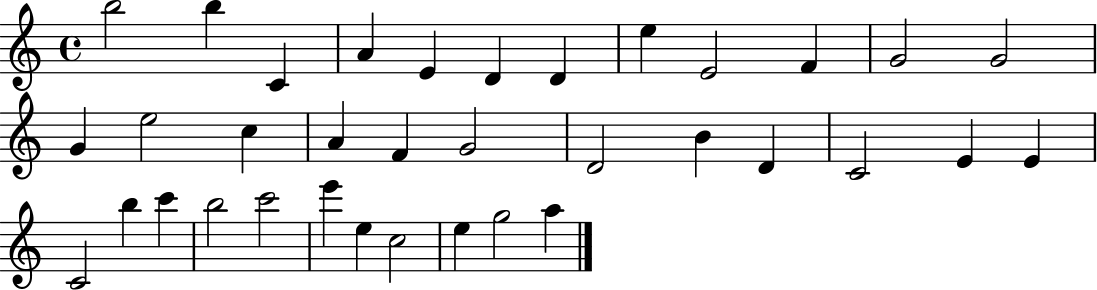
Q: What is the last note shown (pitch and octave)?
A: A5